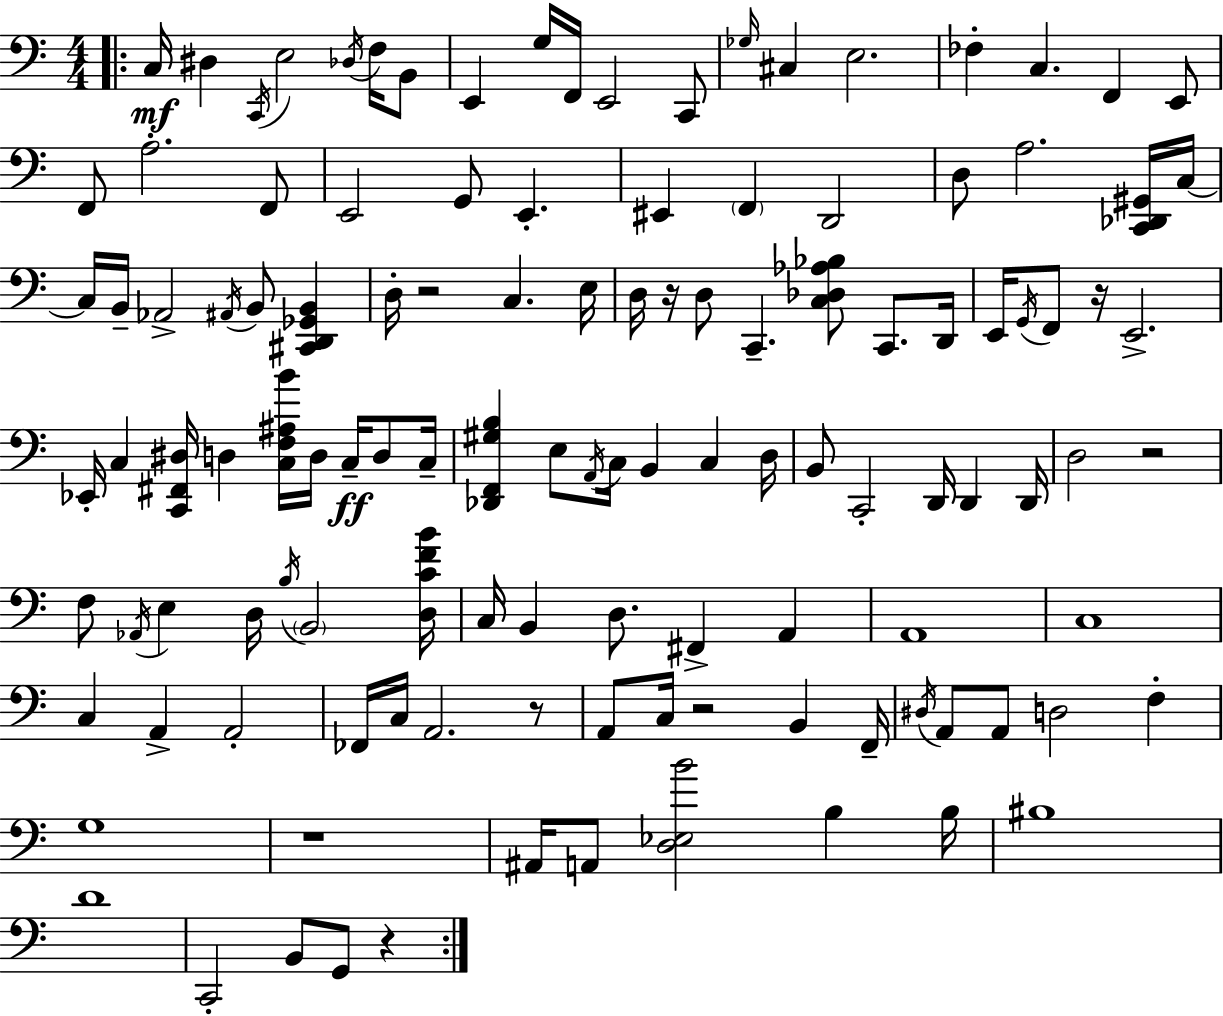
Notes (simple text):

C3/s D#3/q {C2/s} E3/h {Db3/s} F3/s B2/e E2/q G3/s F2/s E2/h C2/e {Gb3/s} C#3/q E3/h. Fb3/q C3/q. F2/q E2/e F2/e A3/h. F2/e E2/h G2/e E2/q. E#2/q F2/q D2/h D3/e A3/h. [C2,Db2,G#2]/s C3/s C3/s B2/s Ab2/h {A#2/s} B2/e [C#2,D2,Gb2,B2]/q D3/s R/h C3/q. E3/s D3/s R/s D3/e C2/q. [C3,Db3,Ab3,Bb3]/e C2/e. D2/s E2/s {G2/s} F2/e R/s E2/h. Eb2/s C3/q [C2,F#2,D#3]/s D3/q [C3,F3,A#3,B4]/s D3/s C3/s D3/e C3/s [Db2,F2,G#3,B3]/q E3/e {A2/s} C3/s B2/q C3/q D3/s B2/e C2/h D2/s D2/q D2/s D3/h R/h F3/e {Ab2/s} E3/q D3/s {B3/s} B2/h [D3,C4,F4,B4]/s C3/s B2/q D3/e. F#2/q A2/q A2/w C3/w C3/q A2/q A2/h Fb2/s C3/s A2/h. R/e A2/e C3/s R/h B2/q F2/s {D#3/s} A2/e A2/e D3/h F3/q G3/w R/w A#2/s A2/e [D3,Eb3,B4]/h B3/q B3/s B#3/w D4/w C2/h B2/e G2/e R/q